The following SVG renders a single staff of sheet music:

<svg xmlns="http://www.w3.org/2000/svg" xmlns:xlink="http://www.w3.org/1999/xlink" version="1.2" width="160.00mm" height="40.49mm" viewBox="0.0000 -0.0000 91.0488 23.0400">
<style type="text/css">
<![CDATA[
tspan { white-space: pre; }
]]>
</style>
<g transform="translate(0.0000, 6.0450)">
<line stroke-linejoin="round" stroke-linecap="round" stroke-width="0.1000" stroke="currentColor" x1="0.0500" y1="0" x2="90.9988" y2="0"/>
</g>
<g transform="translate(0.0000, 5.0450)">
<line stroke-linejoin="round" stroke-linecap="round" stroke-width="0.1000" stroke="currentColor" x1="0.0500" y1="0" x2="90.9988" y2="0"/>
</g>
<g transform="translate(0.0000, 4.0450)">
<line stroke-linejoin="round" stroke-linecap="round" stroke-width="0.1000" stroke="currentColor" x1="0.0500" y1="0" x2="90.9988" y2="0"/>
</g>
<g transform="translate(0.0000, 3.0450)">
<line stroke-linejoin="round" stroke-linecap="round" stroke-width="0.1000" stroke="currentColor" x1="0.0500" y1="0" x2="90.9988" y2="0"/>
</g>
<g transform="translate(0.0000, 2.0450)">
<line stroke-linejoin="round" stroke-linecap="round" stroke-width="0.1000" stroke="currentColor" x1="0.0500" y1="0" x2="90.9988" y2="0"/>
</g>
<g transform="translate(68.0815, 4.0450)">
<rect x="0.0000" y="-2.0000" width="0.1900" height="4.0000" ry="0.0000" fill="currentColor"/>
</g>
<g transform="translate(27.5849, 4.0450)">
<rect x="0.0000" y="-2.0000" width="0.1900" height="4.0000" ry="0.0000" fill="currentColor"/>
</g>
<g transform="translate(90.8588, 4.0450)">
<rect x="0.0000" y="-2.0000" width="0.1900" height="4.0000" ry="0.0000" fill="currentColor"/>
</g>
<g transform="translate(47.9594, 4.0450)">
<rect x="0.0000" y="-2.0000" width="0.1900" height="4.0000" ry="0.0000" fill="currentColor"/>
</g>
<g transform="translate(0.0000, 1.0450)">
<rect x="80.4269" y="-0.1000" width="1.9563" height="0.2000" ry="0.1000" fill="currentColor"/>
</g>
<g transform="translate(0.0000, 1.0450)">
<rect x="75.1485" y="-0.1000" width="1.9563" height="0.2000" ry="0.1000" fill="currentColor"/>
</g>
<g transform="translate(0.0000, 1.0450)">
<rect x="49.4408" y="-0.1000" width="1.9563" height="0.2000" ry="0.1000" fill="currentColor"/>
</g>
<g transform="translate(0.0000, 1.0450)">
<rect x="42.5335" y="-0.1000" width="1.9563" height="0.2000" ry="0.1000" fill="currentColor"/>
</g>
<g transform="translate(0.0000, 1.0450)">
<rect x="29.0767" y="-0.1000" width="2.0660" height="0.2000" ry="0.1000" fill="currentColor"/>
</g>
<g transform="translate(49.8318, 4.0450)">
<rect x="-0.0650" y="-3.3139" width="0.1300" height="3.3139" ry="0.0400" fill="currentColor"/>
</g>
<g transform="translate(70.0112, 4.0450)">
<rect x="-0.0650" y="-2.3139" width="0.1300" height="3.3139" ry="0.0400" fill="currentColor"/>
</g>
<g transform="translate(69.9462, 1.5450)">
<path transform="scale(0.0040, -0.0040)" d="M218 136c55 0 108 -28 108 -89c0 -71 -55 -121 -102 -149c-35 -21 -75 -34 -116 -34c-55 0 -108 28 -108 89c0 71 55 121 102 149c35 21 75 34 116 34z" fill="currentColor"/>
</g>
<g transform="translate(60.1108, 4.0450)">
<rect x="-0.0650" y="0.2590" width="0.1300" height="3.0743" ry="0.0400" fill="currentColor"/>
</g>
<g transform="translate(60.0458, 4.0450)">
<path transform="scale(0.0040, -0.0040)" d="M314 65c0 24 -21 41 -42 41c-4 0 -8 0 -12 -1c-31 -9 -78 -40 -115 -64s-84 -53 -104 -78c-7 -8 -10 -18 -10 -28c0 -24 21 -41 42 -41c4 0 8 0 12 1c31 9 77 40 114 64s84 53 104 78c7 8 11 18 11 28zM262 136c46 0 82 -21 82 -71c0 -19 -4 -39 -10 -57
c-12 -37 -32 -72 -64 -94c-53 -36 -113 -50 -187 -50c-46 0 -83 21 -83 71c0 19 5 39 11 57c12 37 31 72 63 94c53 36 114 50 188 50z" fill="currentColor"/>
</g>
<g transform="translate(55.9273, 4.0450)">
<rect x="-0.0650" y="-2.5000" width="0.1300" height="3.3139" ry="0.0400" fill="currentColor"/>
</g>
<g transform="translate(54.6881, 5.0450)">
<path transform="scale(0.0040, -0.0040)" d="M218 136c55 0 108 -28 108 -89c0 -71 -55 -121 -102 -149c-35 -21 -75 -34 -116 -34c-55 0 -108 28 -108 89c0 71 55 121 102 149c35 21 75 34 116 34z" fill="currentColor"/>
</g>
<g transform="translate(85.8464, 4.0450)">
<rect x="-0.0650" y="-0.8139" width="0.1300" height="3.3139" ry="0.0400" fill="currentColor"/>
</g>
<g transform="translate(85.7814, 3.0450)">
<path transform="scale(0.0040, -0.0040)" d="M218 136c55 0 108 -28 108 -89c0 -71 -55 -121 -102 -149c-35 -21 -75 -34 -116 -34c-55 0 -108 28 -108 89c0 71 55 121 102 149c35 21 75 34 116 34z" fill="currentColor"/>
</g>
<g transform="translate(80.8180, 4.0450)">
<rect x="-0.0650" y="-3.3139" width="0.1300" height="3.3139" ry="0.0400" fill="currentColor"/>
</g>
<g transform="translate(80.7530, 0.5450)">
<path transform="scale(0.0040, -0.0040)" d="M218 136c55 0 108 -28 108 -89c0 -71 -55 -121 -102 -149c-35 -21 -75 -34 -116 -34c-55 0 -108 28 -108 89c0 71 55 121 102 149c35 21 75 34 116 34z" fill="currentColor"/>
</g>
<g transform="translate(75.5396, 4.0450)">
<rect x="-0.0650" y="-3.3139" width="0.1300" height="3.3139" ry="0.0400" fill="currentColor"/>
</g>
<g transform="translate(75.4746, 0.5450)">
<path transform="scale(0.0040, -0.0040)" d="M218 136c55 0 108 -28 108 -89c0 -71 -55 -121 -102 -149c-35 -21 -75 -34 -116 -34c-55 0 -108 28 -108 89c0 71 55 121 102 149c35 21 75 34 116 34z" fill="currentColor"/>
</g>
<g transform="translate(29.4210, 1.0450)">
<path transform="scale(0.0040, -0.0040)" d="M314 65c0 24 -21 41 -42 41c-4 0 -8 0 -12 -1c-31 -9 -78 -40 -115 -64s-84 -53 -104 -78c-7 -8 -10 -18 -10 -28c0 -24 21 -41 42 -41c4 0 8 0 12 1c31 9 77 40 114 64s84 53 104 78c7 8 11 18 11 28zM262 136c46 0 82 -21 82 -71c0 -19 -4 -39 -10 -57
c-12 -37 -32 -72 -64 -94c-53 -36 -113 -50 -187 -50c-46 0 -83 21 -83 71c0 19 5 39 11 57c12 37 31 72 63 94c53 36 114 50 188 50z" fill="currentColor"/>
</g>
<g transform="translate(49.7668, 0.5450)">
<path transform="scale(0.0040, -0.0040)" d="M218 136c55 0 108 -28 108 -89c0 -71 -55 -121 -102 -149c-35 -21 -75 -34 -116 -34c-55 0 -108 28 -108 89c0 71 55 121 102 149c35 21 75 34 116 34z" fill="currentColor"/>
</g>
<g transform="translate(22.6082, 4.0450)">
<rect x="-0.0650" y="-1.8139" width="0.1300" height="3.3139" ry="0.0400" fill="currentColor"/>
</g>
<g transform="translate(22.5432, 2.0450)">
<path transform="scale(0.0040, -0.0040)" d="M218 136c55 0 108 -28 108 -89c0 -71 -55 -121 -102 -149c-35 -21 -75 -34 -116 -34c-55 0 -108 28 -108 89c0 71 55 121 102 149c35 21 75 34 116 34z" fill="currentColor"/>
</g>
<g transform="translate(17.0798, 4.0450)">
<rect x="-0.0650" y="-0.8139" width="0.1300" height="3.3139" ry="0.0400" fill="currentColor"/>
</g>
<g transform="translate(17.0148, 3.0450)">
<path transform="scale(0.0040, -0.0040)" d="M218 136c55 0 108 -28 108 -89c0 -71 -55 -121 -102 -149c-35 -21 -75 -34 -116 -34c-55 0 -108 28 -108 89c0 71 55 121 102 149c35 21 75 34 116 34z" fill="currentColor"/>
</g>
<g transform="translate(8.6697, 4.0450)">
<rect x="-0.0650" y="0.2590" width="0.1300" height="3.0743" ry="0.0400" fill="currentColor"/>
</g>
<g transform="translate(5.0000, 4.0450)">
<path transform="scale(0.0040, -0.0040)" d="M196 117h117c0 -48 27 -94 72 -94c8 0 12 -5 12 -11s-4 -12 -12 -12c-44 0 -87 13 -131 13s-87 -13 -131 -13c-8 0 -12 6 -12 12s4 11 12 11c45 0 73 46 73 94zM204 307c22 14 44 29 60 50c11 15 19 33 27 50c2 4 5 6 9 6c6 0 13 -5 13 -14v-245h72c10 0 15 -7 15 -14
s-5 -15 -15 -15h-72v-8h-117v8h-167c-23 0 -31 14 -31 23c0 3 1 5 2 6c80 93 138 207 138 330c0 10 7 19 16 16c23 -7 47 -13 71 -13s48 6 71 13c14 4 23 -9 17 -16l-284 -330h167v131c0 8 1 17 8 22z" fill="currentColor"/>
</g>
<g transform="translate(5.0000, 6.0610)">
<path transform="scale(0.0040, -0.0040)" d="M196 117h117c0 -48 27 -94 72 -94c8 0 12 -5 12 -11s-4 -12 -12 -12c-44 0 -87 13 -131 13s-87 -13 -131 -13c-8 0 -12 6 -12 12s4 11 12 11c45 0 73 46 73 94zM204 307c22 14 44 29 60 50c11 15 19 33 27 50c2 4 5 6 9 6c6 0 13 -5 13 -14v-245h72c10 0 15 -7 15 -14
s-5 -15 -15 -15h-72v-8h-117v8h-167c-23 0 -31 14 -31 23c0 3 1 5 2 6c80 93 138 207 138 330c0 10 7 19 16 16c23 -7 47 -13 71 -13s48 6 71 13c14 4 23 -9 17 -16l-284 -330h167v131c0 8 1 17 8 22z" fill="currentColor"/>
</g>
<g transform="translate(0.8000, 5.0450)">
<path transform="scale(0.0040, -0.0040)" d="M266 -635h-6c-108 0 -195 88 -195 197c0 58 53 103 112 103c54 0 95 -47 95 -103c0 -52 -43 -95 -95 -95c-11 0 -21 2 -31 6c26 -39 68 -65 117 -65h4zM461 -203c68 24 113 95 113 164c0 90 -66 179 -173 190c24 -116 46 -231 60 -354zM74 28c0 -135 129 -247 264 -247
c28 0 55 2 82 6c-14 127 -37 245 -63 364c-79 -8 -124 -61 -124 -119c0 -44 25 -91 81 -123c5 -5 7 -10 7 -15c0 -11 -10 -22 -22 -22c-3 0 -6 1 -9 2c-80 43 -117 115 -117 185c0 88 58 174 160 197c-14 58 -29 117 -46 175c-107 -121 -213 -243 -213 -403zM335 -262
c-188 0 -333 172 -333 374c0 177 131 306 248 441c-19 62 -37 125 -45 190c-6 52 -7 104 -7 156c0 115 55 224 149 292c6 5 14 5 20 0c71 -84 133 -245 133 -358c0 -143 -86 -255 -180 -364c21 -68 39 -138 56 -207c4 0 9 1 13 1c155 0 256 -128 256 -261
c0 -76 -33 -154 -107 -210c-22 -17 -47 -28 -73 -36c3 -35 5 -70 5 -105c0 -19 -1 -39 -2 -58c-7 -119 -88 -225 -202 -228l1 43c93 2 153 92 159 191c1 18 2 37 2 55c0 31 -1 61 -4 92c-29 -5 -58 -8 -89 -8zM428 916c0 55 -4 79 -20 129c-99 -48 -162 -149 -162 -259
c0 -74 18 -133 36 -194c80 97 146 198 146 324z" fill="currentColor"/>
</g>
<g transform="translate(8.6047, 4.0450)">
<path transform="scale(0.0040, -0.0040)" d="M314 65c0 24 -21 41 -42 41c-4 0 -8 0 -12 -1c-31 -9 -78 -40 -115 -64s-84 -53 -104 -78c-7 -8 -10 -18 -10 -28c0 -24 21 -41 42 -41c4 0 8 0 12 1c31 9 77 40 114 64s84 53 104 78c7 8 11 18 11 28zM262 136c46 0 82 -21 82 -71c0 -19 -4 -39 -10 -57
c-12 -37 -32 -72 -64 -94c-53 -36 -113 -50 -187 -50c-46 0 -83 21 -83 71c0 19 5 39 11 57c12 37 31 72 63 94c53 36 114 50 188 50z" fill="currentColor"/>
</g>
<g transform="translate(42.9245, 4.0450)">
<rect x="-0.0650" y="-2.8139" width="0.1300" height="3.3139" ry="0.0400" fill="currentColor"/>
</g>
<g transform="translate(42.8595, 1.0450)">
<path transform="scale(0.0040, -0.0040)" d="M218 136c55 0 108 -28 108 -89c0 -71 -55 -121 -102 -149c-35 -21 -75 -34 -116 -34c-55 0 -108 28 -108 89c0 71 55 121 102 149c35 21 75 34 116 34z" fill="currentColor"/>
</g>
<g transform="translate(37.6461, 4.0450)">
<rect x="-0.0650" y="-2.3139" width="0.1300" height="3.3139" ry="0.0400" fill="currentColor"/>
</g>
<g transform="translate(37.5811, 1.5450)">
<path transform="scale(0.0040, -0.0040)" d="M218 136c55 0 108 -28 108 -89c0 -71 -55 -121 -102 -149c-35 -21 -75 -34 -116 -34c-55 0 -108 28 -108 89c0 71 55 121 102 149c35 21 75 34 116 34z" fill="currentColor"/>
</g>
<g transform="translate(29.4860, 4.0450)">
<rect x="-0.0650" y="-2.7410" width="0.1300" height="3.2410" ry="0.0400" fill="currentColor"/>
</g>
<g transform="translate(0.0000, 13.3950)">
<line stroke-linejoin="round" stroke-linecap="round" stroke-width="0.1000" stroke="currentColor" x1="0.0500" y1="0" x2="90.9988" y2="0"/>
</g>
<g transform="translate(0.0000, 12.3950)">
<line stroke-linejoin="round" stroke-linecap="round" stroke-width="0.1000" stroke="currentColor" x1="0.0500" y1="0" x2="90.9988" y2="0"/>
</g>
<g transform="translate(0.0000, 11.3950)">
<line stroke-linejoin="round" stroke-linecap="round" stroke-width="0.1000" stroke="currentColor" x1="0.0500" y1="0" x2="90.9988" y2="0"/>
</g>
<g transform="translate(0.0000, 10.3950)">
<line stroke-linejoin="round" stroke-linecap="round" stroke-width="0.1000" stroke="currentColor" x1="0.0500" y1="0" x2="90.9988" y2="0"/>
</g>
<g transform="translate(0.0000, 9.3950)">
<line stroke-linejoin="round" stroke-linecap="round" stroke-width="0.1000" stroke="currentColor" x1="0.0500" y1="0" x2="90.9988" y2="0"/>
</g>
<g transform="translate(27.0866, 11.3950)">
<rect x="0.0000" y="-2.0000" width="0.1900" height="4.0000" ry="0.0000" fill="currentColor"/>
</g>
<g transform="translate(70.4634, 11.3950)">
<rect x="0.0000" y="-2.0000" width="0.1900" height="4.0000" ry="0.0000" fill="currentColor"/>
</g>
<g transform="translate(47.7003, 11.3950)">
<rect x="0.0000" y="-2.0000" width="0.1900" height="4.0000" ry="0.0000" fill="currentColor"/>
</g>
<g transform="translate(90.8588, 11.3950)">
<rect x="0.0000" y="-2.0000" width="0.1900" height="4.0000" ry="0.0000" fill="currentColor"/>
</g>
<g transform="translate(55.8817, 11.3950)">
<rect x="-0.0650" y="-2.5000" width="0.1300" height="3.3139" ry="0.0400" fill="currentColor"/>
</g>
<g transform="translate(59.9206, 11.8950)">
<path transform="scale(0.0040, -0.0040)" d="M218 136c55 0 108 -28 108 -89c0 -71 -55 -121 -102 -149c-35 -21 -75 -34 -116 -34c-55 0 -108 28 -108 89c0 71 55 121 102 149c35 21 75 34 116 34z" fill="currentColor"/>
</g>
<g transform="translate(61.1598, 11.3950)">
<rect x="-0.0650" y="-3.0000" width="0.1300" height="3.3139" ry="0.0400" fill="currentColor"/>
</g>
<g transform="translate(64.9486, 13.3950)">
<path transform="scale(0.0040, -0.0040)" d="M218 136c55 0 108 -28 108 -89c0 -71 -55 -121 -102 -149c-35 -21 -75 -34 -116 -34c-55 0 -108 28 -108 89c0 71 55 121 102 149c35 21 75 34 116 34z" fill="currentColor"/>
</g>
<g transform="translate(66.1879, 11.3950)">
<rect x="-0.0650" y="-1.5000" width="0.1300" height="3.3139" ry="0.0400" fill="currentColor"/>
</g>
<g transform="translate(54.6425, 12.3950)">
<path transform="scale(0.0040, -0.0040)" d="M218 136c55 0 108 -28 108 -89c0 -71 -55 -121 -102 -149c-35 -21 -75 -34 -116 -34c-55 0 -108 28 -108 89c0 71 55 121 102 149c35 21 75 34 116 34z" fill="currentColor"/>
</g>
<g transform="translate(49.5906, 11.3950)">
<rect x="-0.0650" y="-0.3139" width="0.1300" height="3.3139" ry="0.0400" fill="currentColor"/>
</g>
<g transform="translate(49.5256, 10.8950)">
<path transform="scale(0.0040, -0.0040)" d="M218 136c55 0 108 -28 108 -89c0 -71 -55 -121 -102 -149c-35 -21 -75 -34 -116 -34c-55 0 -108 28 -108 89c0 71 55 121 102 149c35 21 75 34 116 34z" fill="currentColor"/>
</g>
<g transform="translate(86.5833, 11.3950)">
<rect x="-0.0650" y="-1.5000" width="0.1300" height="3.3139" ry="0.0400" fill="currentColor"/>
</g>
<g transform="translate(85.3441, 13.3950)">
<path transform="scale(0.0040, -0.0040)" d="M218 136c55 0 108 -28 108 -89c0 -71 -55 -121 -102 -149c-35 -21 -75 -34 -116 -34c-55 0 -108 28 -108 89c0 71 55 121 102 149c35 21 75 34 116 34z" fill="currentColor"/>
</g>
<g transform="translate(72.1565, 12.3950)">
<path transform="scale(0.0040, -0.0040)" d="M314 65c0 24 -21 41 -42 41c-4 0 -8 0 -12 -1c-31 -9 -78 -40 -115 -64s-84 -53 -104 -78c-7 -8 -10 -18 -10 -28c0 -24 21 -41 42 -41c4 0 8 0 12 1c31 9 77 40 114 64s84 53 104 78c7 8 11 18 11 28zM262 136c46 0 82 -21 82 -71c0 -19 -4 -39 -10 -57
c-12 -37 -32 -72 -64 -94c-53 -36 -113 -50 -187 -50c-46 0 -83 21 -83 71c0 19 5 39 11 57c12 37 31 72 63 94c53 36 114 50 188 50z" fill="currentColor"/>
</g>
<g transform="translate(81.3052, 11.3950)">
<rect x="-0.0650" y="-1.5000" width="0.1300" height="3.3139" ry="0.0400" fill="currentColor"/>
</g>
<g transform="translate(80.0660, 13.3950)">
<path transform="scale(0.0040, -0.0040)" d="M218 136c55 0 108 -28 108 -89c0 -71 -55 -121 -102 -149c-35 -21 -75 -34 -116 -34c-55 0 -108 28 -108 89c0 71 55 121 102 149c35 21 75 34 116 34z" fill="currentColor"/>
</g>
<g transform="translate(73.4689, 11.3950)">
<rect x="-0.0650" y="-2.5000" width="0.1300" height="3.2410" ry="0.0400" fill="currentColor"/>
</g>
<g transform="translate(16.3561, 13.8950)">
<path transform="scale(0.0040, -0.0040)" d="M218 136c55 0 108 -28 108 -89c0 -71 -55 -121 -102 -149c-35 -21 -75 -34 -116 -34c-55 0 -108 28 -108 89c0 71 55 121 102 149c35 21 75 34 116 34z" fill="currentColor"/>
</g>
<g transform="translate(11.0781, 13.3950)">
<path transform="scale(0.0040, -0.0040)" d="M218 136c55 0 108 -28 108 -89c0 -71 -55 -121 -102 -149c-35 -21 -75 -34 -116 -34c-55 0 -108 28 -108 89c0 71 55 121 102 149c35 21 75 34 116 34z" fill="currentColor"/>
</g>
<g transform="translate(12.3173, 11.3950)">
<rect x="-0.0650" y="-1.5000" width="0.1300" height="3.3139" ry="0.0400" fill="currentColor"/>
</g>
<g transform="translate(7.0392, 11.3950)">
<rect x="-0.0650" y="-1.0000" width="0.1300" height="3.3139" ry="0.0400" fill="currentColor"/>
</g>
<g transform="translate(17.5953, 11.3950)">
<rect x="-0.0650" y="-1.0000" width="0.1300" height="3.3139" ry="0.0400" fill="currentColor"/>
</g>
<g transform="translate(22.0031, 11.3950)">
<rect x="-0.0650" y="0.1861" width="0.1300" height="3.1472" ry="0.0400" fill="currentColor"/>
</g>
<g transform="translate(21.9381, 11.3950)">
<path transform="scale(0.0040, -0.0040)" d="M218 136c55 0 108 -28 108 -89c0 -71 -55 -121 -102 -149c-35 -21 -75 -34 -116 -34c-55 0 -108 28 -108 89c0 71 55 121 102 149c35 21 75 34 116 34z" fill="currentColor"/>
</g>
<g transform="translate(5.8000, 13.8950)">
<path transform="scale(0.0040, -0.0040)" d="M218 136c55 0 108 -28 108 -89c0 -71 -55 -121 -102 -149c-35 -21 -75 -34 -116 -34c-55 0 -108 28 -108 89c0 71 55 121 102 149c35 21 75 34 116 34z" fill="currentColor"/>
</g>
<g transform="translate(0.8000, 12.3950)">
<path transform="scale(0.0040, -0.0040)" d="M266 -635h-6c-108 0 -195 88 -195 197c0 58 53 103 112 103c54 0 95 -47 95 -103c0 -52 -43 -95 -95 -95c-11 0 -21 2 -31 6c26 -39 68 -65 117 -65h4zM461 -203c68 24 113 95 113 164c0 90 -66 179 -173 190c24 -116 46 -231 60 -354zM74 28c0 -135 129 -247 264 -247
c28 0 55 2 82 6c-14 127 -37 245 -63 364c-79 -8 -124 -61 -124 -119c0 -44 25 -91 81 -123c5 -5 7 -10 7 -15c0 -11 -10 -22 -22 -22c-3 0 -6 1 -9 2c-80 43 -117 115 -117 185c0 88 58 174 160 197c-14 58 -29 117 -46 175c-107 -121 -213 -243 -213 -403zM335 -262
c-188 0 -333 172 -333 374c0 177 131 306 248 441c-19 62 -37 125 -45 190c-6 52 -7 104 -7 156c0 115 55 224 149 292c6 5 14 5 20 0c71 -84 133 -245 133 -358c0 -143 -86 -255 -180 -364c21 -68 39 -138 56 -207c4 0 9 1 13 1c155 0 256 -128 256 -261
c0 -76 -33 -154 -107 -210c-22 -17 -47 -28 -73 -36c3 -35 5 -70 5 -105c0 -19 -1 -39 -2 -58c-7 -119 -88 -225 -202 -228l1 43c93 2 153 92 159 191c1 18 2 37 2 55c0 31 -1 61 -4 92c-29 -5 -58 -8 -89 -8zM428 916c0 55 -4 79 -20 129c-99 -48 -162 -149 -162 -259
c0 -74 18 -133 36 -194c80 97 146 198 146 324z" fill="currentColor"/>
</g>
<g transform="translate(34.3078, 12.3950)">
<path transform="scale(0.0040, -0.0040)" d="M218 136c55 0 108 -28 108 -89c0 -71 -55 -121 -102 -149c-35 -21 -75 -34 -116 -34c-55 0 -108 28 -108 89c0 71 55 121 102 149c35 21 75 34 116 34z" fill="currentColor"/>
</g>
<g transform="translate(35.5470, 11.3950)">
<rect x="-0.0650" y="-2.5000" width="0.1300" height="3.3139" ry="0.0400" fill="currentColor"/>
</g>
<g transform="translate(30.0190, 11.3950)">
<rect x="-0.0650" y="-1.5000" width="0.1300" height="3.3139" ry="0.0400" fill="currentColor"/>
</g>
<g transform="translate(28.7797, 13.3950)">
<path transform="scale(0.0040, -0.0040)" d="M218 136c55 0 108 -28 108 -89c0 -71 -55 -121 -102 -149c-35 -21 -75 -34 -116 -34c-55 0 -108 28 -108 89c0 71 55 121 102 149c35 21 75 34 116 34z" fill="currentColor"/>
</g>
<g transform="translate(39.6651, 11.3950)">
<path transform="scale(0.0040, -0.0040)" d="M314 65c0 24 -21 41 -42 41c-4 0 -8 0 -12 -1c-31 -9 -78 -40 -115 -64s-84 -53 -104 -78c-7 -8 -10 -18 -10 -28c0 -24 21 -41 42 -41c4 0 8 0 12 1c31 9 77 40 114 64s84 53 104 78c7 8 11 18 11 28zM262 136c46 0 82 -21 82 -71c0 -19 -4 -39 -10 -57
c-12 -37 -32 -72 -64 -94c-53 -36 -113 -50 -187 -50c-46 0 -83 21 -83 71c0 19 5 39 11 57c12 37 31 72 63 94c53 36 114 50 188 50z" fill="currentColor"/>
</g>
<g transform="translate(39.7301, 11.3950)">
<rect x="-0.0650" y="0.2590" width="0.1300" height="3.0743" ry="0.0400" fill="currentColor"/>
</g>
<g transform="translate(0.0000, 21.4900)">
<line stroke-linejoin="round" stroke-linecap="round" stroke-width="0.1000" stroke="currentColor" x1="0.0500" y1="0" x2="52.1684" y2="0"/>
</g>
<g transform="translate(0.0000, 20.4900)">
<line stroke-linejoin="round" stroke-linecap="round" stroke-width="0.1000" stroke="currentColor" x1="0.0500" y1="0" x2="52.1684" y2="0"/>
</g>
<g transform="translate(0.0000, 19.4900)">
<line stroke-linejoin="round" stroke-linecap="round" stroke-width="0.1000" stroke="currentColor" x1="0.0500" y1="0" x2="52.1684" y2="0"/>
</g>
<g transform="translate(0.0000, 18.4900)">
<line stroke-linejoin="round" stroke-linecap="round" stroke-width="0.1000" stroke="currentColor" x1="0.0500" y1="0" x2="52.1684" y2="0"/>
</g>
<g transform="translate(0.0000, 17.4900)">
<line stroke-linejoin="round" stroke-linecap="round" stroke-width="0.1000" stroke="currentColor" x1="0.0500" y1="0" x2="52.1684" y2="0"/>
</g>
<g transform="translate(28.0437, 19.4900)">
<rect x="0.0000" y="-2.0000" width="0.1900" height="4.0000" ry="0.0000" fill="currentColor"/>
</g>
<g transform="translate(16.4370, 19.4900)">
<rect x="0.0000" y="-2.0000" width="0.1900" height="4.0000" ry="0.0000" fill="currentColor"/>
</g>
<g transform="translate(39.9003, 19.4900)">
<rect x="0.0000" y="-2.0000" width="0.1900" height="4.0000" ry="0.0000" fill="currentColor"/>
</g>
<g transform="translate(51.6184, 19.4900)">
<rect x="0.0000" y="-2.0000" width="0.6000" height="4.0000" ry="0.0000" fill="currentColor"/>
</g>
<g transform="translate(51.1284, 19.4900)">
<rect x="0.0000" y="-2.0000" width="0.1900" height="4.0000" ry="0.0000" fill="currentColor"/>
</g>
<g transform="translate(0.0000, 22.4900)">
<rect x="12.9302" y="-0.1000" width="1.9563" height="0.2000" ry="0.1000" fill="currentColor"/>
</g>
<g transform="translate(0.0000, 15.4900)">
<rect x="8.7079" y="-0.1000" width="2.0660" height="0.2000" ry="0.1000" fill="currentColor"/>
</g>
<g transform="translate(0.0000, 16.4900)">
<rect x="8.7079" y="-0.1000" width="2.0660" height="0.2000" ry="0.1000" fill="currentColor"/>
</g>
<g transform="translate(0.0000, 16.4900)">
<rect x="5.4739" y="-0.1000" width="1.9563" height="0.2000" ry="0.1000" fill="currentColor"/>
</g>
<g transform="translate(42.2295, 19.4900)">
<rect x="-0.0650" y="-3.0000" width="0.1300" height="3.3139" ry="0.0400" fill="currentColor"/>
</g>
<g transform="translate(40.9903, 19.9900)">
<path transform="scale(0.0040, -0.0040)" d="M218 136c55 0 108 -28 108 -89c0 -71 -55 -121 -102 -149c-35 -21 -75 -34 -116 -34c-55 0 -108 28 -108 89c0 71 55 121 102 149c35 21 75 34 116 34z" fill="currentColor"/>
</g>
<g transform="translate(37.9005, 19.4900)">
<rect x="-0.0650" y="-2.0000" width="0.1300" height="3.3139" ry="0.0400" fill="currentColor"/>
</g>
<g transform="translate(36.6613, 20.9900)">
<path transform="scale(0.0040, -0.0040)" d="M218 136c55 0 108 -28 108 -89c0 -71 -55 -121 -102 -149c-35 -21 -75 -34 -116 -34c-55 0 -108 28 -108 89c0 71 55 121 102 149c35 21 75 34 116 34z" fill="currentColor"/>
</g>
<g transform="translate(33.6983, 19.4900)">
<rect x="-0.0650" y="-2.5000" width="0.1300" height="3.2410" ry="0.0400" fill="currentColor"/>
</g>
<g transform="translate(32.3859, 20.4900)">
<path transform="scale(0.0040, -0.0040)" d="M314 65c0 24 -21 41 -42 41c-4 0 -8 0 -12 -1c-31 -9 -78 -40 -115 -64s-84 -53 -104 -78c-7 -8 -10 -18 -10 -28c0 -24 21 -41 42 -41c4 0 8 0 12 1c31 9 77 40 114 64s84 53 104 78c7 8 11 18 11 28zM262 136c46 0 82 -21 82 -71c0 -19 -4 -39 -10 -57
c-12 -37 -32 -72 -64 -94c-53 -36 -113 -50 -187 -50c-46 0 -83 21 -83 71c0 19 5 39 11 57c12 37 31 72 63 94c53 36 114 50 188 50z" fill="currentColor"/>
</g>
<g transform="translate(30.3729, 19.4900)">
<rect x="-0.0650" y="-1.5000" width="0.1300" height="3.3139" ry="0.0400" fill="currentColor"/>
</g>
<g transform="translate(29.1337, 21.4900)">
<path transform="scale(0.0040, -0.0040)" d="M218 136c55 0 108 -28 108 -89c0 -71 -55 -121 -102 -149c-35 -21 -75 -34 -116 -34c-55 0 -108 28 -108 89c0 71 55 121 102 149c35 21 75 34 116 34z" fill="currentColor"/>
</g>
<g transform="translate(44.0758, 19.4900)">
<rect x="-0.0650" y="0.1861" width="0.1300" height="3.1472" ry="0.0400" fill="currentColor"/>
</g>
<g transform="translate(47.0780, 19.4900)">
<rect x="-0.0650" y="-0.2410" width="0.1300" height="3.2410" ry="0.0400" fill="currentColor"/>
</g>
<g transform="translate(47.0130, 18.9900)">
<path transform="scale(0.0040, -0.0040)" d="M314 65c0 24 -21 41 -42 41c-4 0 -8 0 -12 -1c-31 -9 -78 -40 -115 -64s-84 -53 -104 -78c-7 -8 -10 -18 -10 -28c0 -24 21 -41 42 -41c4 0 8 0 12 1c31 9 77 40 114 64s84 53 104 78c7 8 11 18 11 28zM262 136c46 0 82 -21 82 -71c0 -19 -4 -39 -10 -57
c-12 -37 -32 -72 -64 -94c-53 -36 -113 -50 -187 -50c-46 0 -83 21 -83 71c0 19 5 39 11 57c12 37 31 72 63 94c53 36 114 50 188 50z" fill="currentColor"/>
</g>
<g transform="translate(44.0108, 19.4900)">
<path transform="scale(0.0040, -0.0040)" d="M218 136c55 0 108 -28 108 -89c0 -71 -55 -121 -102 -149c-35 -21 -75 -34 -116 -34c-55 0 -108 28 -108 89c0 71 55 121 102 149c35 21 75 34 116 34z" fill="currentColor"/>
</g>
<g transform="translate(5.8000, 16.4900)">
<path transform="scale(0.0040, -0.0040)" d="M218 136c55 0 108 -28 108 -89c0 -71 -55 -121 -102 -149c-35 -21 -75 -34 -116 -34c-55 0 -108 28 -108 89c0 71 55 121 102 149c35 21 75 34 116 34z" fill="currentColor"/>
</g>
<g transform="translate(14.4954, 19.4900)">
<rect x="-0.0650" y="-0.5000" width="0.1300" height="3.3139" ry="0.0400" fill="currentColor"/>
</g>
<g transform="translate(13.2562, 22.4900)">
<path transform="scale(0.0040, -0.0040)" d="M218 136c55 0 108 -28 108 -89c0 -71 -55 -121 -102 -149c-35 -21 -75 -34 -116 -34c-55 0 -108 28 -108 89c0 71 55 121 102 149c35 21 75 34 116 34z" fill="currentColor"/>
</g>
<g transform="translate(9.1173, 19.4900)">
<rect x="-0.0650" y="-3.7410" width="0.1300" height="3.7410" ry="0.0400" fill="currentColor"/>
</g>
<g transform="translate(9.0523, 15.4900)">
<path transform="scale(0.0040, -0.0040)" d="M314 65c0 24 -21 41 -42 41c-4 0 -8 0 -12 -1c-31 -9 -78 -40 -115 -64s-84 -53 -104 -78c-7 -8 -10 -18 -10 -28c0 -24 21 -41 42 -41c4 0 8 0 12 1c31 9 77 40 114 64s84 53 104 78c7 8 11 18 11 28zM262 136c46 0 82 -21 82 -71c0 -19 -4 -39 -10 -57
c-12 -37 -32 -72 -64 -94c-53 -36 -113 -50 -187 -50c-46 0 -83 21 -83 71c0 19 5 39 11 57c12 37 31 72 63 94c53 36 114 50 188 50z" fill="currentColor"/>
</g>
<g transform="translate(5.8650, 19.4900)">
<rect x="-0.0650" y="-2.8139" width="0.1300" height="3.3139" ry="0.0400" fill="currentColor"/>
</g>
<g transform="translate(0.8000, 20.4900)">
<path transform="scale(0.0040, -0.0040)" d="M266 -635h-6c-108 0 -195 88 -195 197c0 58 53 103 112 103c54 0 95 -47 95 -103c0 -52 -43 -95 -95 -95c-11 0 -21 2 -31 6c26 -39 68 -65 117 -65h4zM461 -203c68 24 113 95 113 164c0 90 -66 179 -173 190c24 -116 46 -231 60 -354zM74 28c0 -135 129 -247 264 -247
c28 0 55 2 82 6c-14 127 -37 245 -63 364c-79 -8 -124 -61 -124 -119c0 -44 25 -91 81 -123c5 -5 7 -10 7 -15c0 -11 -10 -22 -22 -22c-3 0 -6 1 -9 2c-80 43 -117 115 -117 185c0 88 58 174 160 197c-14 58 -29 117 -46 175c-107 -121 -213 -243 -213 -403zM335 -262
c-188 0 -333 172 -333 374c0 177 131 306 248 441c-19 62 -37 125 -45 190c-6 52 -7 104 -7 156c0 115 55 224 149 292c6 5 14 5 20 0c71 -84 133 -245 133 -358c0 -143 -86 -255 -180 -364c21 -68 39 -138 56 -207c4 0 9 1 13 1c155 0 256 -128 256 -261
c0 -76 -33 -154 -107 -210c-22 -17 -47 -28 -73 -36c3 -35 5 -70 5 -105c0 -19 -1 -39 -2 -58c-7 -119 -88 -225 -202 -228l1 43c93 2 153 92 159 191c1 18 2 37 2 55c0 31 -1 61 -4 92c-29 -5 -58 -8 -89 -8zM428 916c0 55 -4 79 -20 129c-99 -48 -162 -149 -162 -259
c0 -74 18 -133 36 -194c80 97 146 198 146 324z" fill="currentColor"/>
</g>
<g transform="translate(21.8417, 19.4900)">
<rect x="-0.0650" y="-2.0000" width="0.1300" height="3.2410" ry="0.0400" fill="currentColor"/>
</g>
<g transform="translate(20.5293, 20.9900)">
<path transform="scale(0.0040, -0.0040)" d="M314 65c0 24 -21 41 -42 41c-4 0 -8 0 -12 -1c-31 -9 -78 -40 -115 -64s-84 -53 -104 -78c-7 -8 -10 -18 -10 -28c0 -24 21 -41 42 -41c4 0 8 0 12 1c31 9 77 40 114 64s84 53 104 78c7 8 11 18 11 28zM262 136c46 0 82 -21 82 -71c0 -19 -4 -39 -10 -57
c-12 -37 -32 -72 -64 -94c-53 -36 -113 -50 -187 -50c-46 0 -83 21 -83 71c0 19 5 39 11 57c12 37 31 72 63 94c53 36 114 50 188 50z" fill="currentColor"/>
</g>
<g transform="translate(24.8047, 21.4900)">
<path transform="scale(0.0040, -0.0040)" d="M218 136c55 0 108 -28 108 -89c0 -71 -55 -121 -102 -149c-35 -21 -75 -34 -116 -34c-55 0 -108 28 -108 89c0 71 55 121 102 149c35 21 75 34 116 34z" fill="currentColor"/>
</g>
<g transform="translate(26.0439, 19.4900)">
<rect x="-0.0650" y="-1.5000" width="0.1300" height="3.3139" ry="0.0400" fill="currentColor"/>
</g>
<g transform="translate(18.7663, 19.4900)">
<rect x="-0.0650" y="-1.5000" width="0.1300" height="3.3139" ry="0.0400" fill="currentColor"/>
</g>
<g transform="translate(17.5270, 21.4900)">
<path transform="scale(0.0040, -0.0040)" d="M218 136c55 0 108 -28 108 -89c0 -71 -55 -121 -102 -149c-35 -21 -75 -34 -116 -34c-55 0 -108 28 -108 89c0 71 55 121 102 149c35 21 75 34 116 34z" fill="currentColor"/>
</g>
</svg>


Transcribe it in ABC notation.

X:1
T:
M:4/4
L:1/8
K:C
B4 d2 f2 | a4 g2 a2 | b2 G2 B4 | g2 b2 b2 d2 |
D2 E2 D2 B2 | E2 G2 B4 | c2 G2 A2 E2 | G4 E2 E2 |
a2 c'4 C2 | E2 F4 E2 | E2 G4 F2 | A2 B2 c4 |]